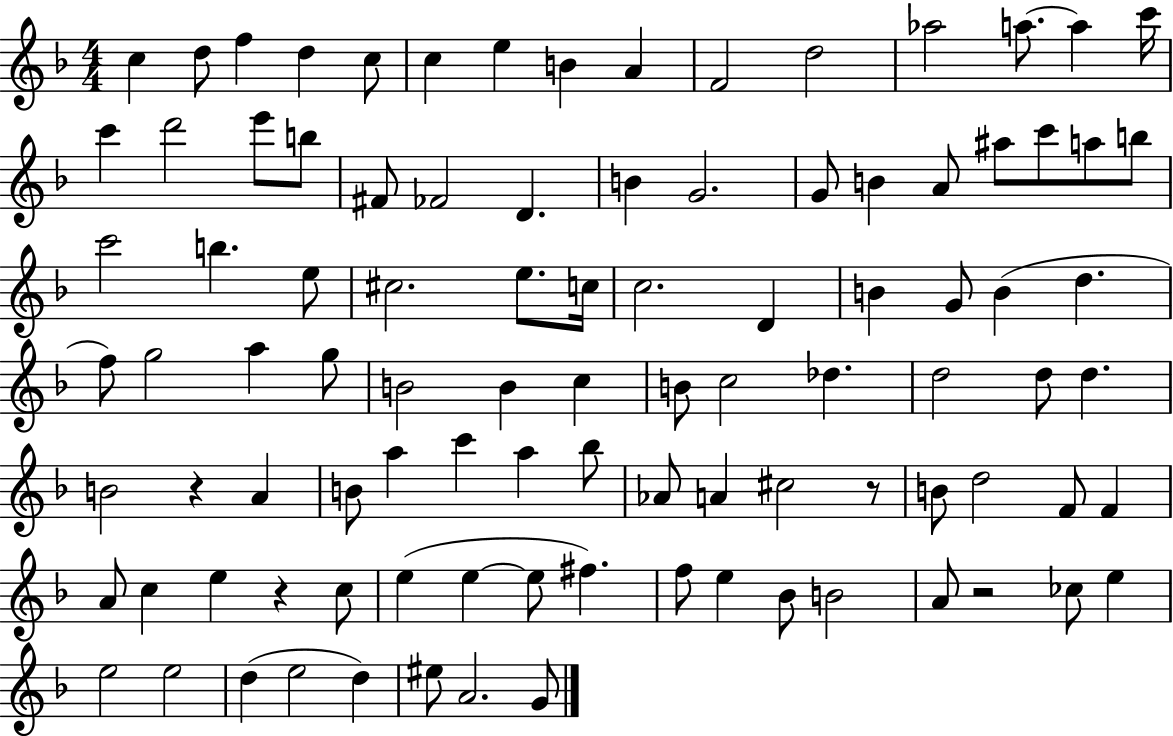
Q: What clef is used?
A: treble